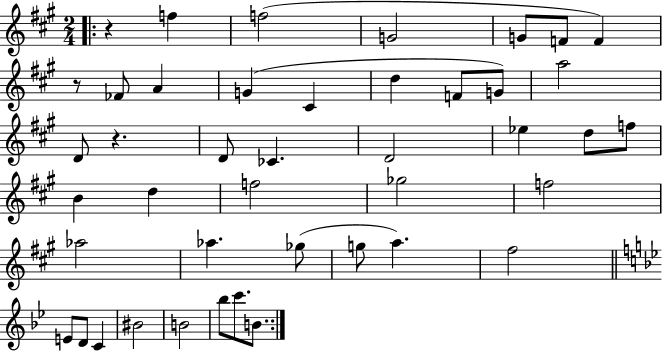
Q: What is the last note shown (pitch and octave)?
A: B4